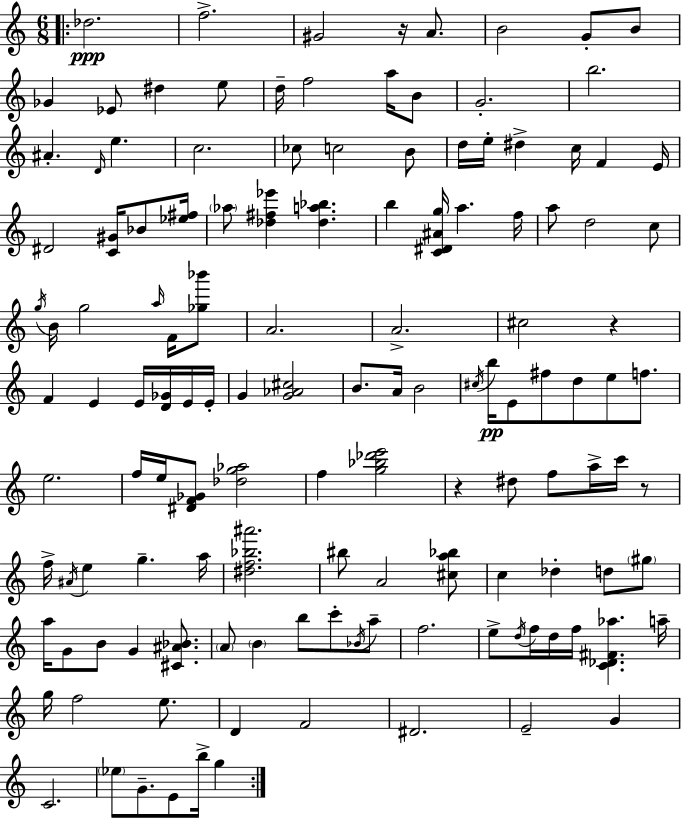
Db5/h. F5/h. G#4/h R/s A4/e. B4/h G4/e B4/e Gb4/q Eb4/e D#5/q E5/e D5/s F5/h A5/s B4/e G4/h. B5/h. A#4/q. {D4/s} E5/q. C5/h. Cb5/e C5/h B4/e D5/s E5/s D#5/q C5/s F4/q E4/s D#4/h [C4,G#4]/s Bb4/e [Eb5,F#5]/s Ab5/e [Db5,F#5,Eb6]/q [Db5,A5,Bb5]/q. B5/q [C4,D#4,A#4,G5]/s A5/q. F5/s A5/e D5/h C5/e {G5/s} B4/s G5/h {A5/s} F4/s [Gb5,Bb6]/e A4/h. A4/h. C#5/h R/q F4/q E4/q E4/s [D4,Gb4]/s E4/s E4/s G4/q [G4,Ab4,C#5]/h B4/e. A4/s B4/h {C#5/s} B5/s E4/e F#5/e D5/e E5/e F5/e. E5/h. F5/s E5/s [D#4,F4,Gb4]/e [Db5,G5,Ab5]/h F5/q [G5,Bb5,Db6,E6]/h R/q D#5/e F5/e A5/s C6/s R/e F5/s {A#4/s} E5/q G5/q. A5/s [D#5,F5,Bb5,A#6]/h. B#5/e A4/h [C#5,A5,Bb5]/e C5/q Db5/q D5/e G#5/e A5/s G4/e B4/e G4/q [C#4,A#4,Bb4]/e. A4/e B4/q B5/e C6/e {Bb4/s} A5/e F5/h. E5/e {D5/s} F5/s D5/s F5/s [C4,Db4,F#4,Ab5]/q. A5/s G5/s F5/h E5/e. D4/q F4/h D#4/h. E4/h G4/q C4/h. Eb5/e G4/e. E4/e B5/s G5/q